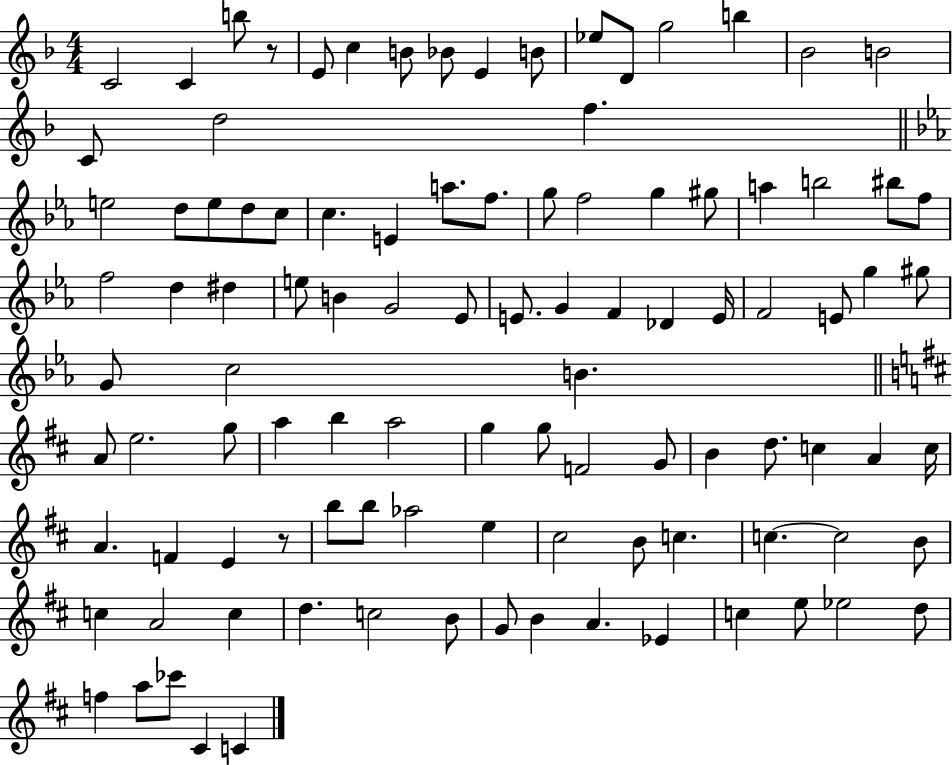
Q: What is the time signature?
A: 4/4